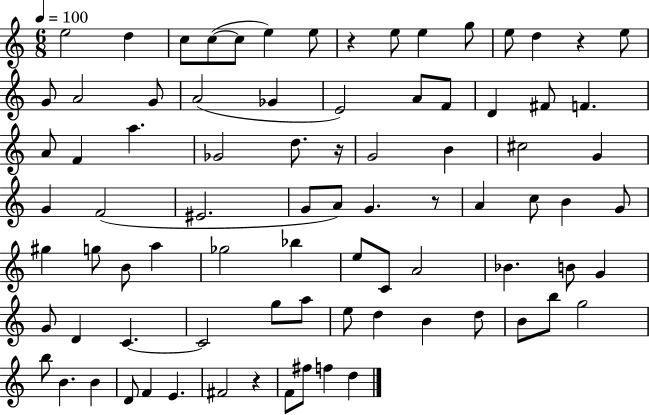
E5/h D5/q C5/e C5/e C5/e E5/q E5/e R/q E5/e E5/q G5/e E5/e D5/q R/q E5/e G4/e A4/h G4/e A4/h Gb4/q E4/h A4/e F4/e D4/q F#4/e F4/q. A4/e F4/q A5/q. Gb4/h D5/e. R/s G4/h B4/q C#5/h G4/q G4/q F4/h E#4/h. G4/e A4/e G4/q. R/e A4/q C5/e B4/q G4/e G#5/q G5/e B4/e A5/q Gb5/h Bb5/q E5/e C4/e A4/h Bb4/q. B4/e G4/q G4/e D4/q C4/q. C4/h G5/e A5/e E5/e D5/q B4/q D5/e B4/e B5/e G5/h B5/e B4/q. B4/q D4/e F4/q E4/q. F#4/h R/q F4/e F#5/e F5/q D5/q